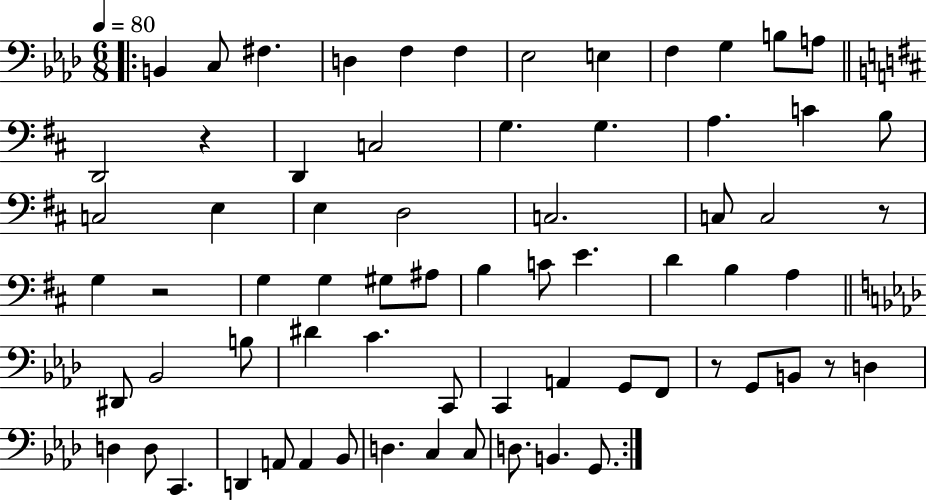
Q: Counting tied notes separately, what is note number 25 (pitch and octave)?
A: C3